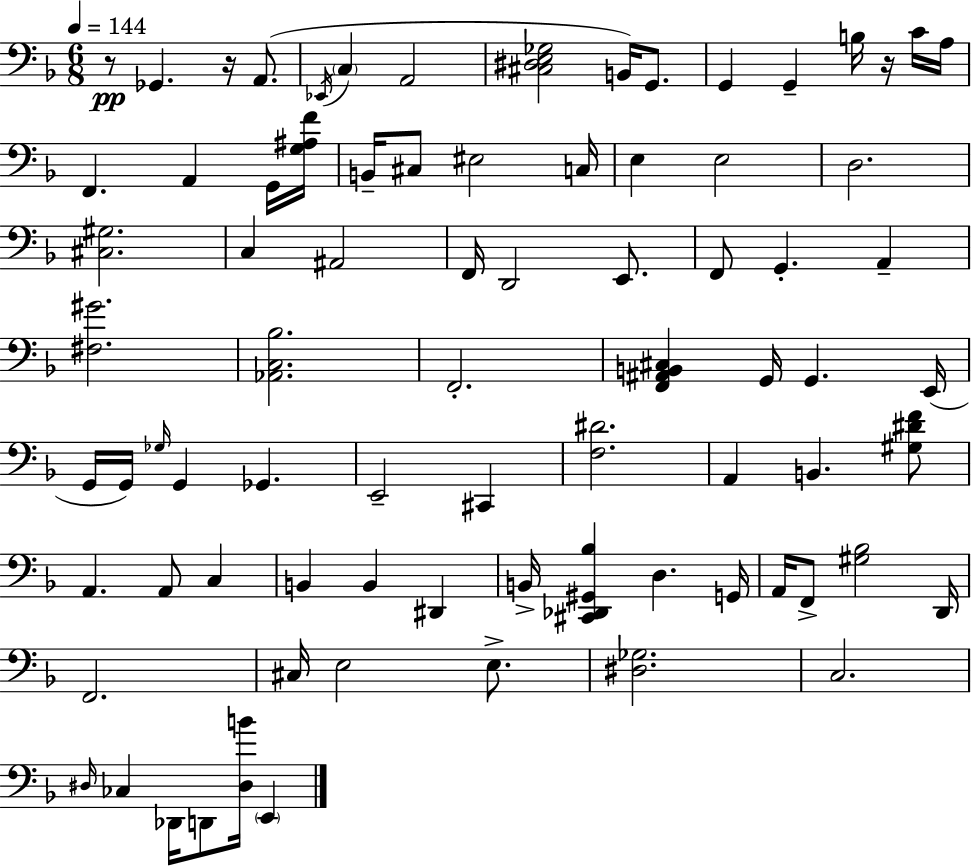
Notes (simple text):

R/e Gb2/q. R/s A2/e. {Eb2/s} C3/q A2/h [C#3,D#3,E3,Gb3]/h B2/s G2/e. G2/q G2/q B3/s R/s C4/s A3/s F2/q. A2/q G2/s [G3,A#3,F4]/s B2/s C#3/e E#3/h C3/s E3/q E3/h D3/h. [C#3,G#3]/h. C3/q A#2/h F2/s D2/h E2/e. F2/e G2/q. A2/q [F#3,G#4]/h. [Ab2,C3,Bb3]/h. F2/h. [F2,A#2,B2,C#3]/q G2/s G2/q. E2/s G2/s G2/s {Gb3/s} G2/q Gb2/q. E2/h C#2/q [F3,D#4]/h. A2/q B2/q. [G#3,D#4,F4]/e A2/q. A2/e C3/q B2/q B2/q D#2/q B2/s [C#2,Db2,G#2,Bb3]/q D3/q. G2/s A2/s F2/e [G#3,Bb3]/h D2/s F2/h. C#3/s E3/h E3/e. [D#3,Gb3]/h. C3/h. {D#3/s} Cb3/q Db2/s D2/e [D#3,B4]/s E2/q